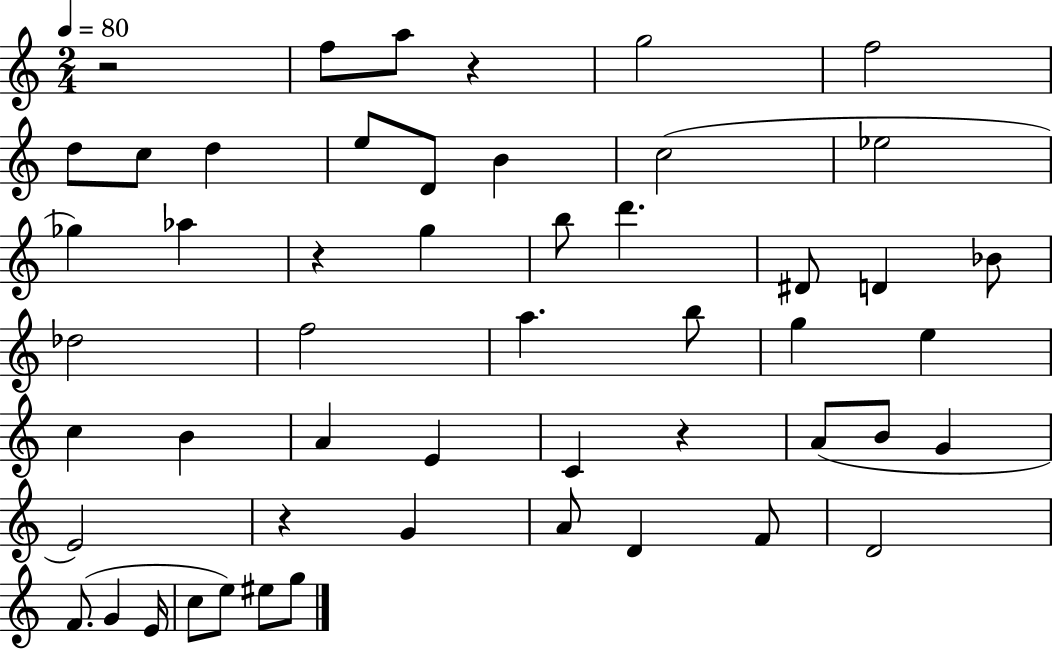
{
  \clef treble
  \numericTimeSignature
  \time 2/4
  \key c \major
  \tempo 4 = 80
  r2 | f''8 a''8 r4 | g''2 | f''2 | \break d''8 c''8 d''4 | e''8 d'8 b'4 | c''2( | ees''2 | \break ges''4) aes''4 | r4 g''4 | b''8 d'''4. | dis'8 d'4 bes'8 | \break des''2 | f''2 | a''4. b''8 | g''4 e''4 | \break c''4 b'4 | a'4 e'4 | c'4 r4 | a'8( b'8 g'4 | \break e'2) | r4 g'4 | a'8 d'4 f'8 | d'2 | \break f'8.( g'4 e'16 | c''8 e''8) eis''8 g''8 | \bar "|."
}